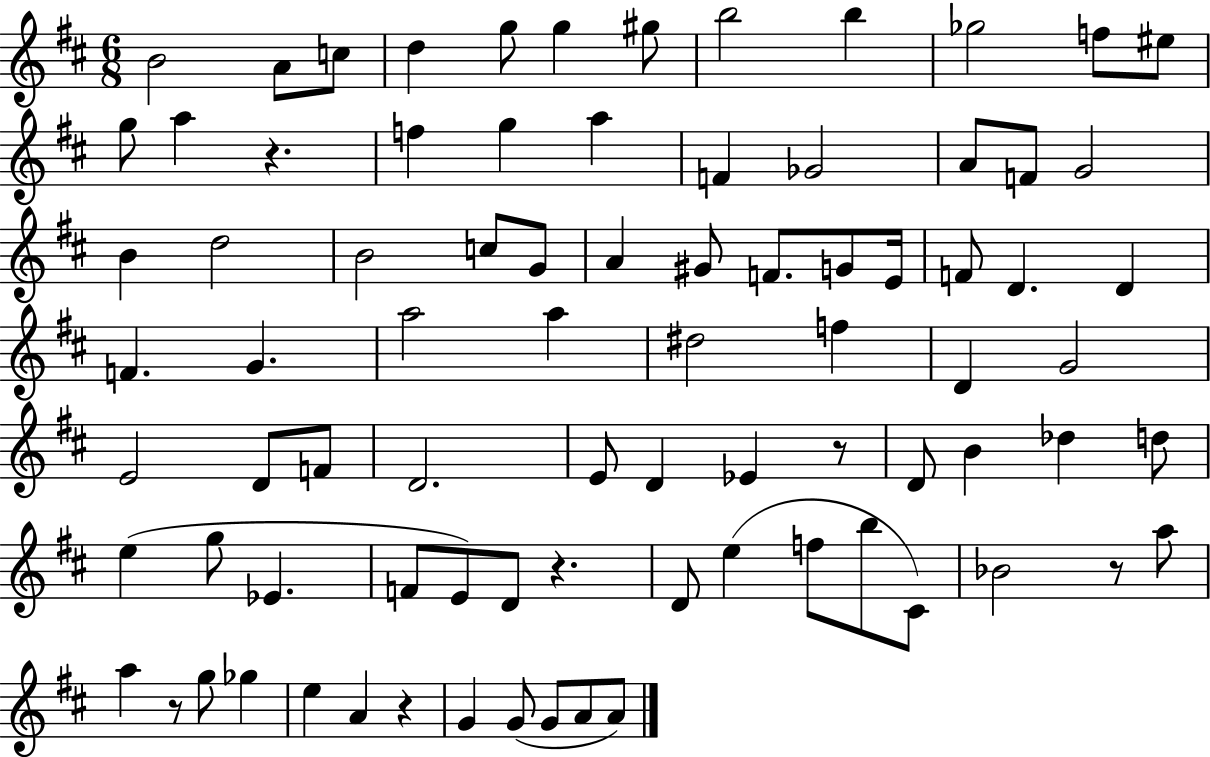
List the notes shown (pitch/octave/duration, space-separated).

B4/h A4/e C5/e D5/q G5/e G5/q G#5/e B5/h B5/q Gb5/h F5/e E#5/e G5/e A5/q R/q. F5/q G5/q A5/q F4/q Gb4/h A4/e F4/e G4/h B4/q D5/h B4/h C5/e G4/e A4/q G#4/e F4/e. G4/e E4/s F4/e D4/q. D4/q F4/q. G4/q. A5/h A5/q D#5/h F5/q D4/q G4/h E4/h D4/e F4/e D4/h. E4/e D4/q Eb4/q R/e D4/e B4/q Db5/q D5/e E5/q G5/e Eb4/q. F4/e E4/e D4/e R/q. D4/e E5/q F5/e B5/e C#4/e Bb4/h R/e A5/e A5/q R/e G5/e Gb5/q E5/q A4/q R/q G4/q G4/e G4/e A4/e A4/e